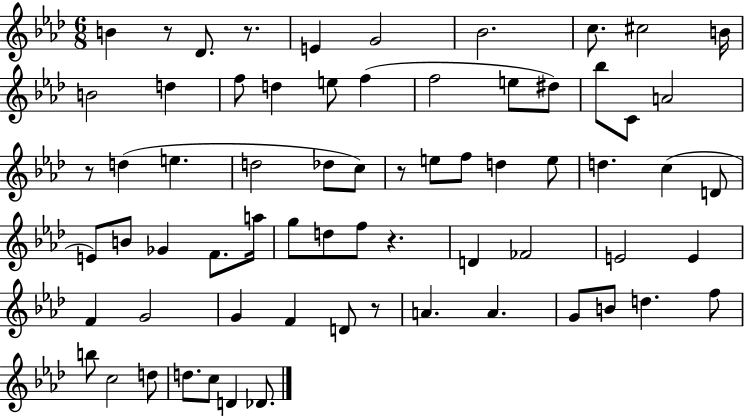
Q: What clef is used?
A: treble